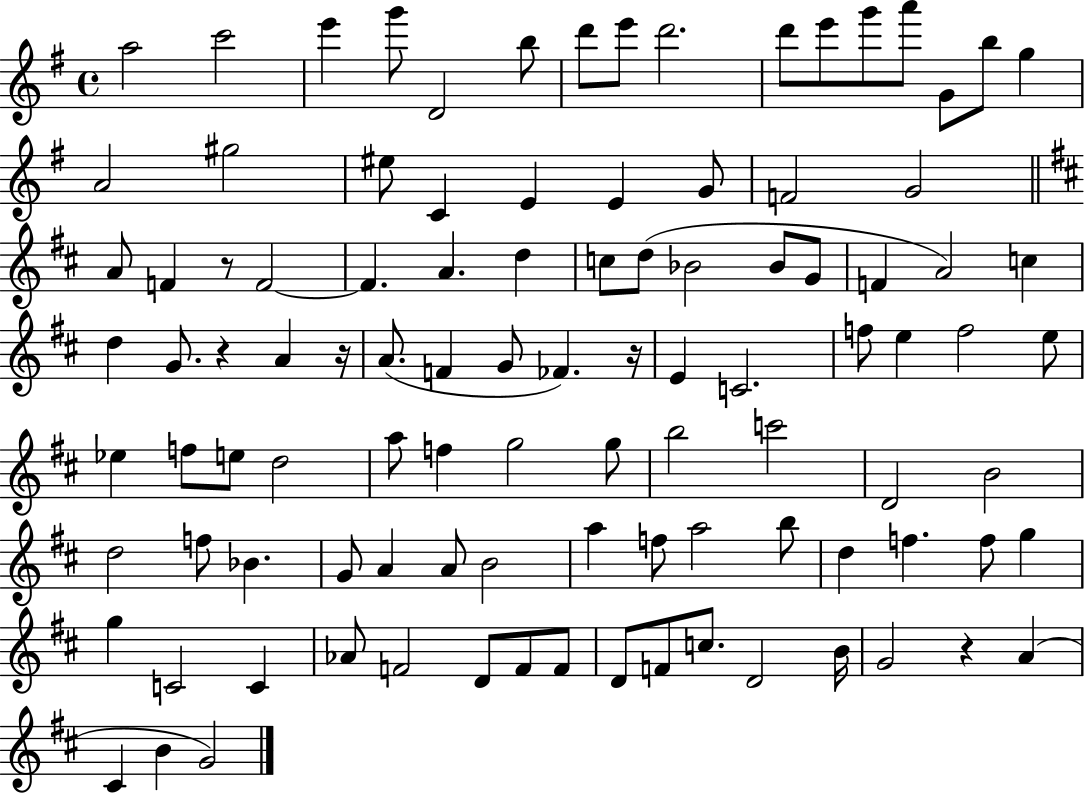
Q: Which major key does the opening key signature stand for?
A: G major